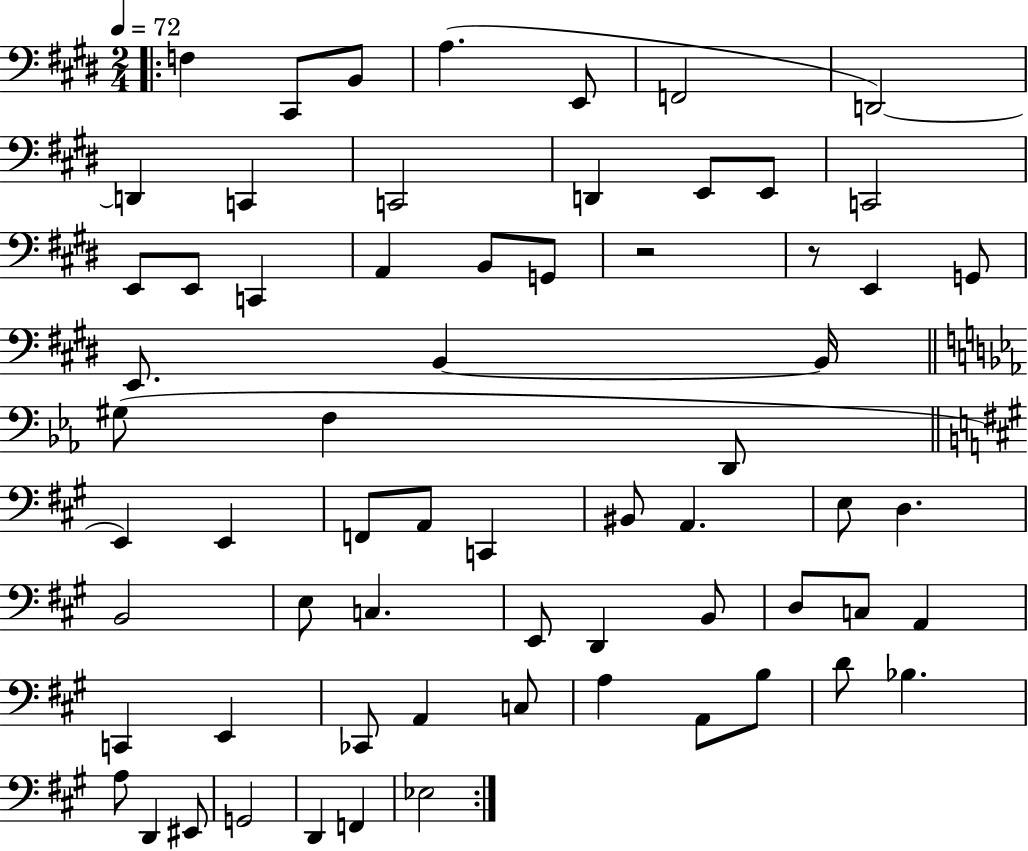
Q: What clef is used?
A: bass